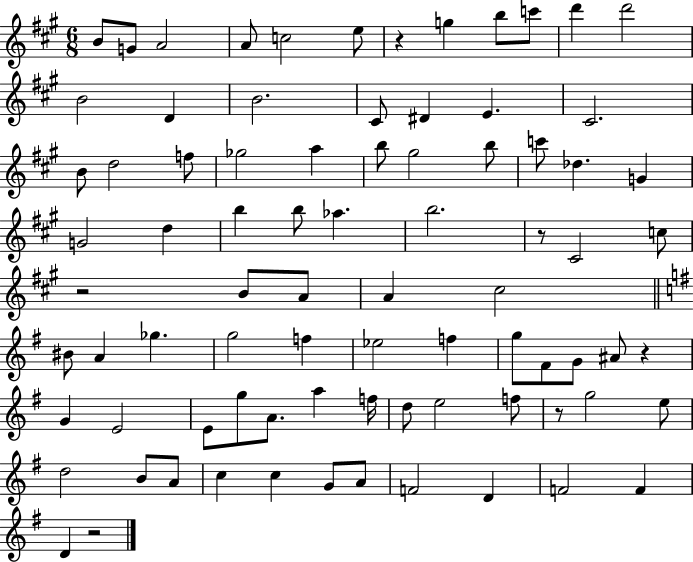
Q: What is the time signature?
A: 6/8